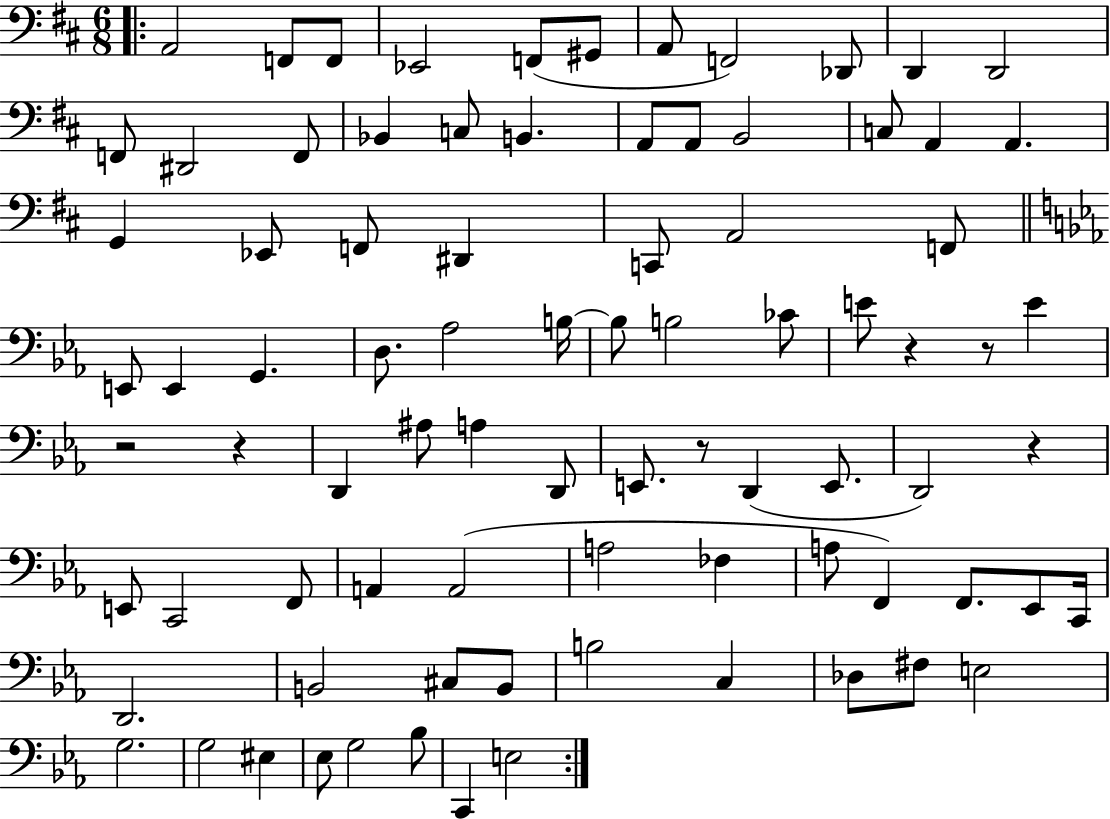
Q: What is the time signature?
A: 6/8